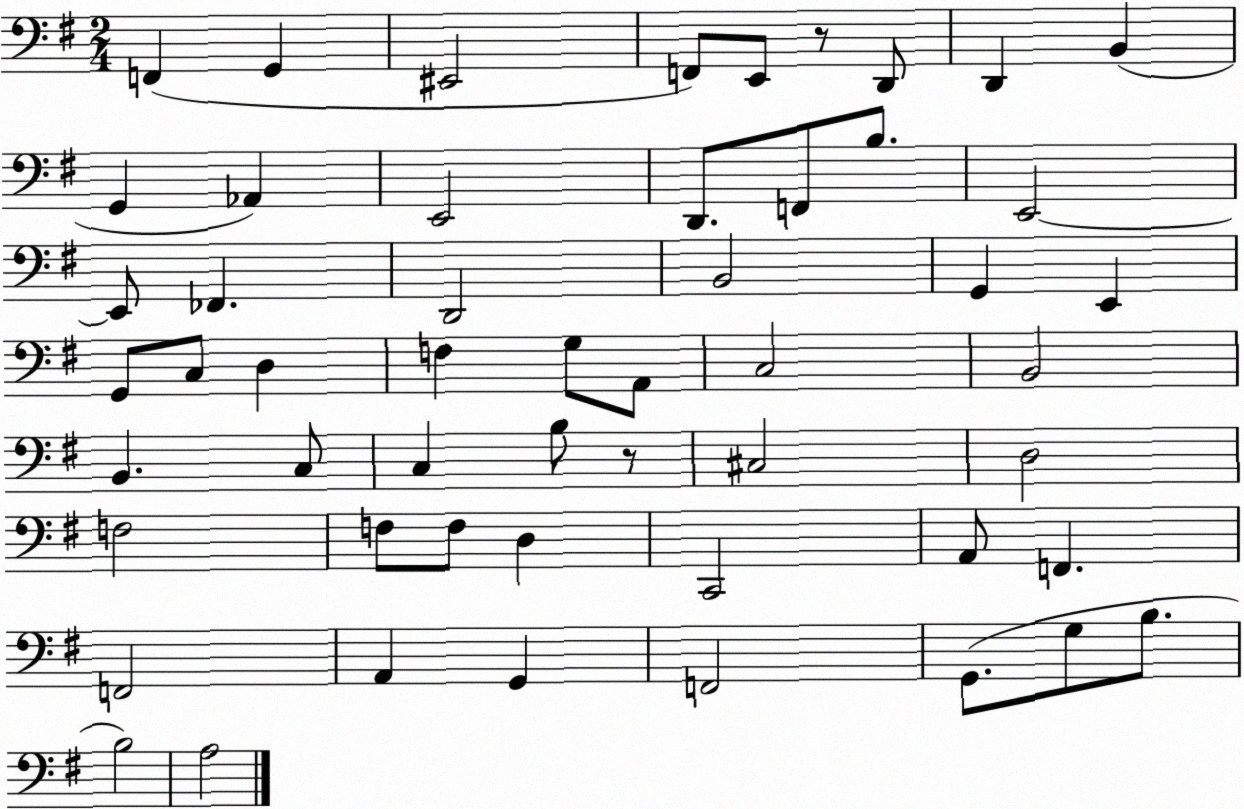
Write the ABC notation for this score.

X:1
T:
M:2/4
L:1/8
K:G clef=bass
(=F,,2 G,,2 | ^E,,4 | =F,,) E,, z D,, | D,,2 (B,,2 |
G,,2 _A,,2) | E,,4 | D,,3/2 =F,, B,3/2 | E,,4- |
E,, _F,,3 | D,,4 | B,,4 | G,,2 E,,2 |
G,, C, D,2 | =F,2 G, A,, | C,4 | B,,4 |
B,,3 C, | C,2 B, z | ^C,4 | D,4 |
=F,4 | =F, =F, D,2 | C,,4 | A,, =F,,3 |
=F,,4 | A,,2 G,,2 | =F,,4 | (G,,3/2 G, B,3/2 |
B,4) | A,4 |]